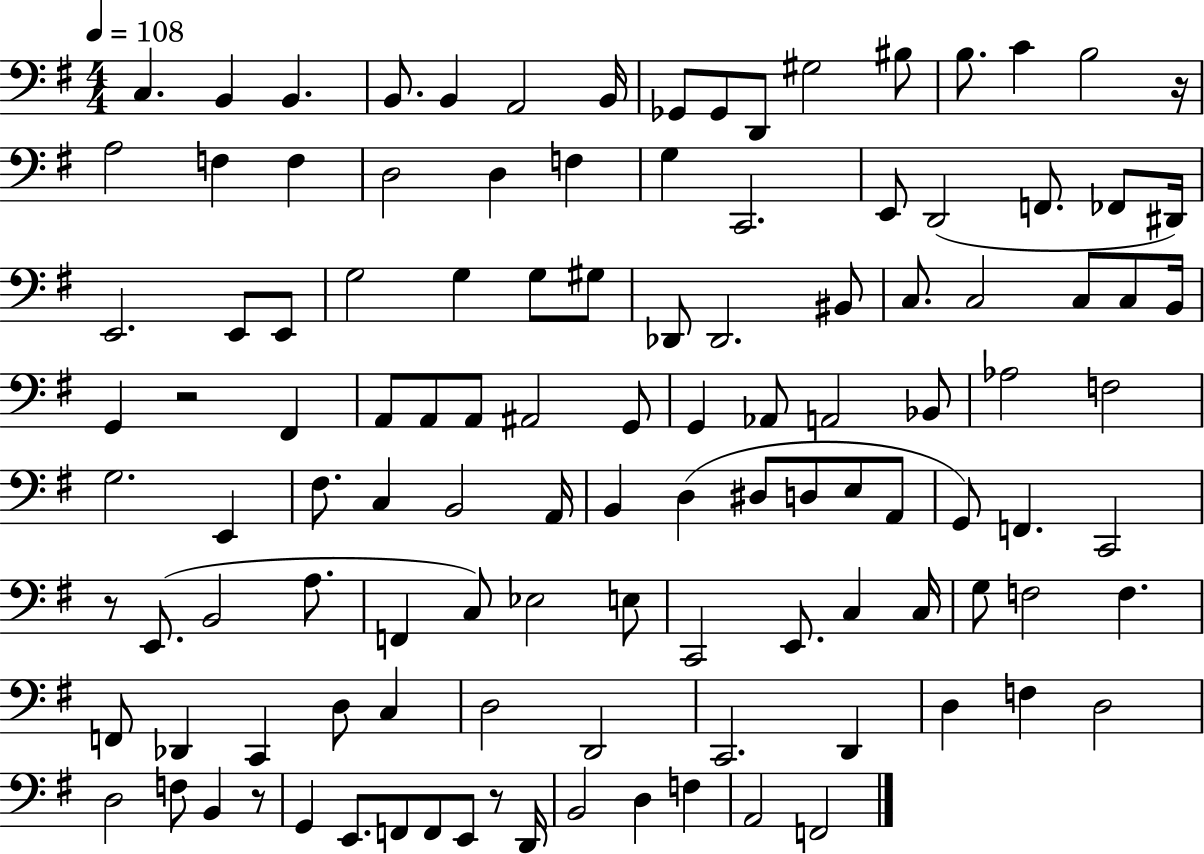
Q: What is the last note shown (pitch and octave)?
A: F2